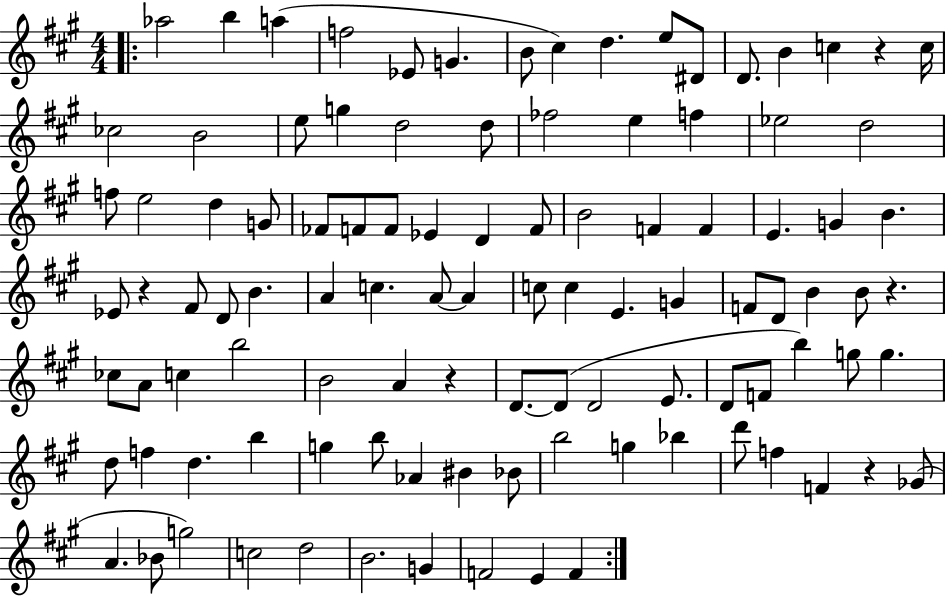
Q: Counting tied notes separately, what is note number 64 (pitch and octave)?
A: A4